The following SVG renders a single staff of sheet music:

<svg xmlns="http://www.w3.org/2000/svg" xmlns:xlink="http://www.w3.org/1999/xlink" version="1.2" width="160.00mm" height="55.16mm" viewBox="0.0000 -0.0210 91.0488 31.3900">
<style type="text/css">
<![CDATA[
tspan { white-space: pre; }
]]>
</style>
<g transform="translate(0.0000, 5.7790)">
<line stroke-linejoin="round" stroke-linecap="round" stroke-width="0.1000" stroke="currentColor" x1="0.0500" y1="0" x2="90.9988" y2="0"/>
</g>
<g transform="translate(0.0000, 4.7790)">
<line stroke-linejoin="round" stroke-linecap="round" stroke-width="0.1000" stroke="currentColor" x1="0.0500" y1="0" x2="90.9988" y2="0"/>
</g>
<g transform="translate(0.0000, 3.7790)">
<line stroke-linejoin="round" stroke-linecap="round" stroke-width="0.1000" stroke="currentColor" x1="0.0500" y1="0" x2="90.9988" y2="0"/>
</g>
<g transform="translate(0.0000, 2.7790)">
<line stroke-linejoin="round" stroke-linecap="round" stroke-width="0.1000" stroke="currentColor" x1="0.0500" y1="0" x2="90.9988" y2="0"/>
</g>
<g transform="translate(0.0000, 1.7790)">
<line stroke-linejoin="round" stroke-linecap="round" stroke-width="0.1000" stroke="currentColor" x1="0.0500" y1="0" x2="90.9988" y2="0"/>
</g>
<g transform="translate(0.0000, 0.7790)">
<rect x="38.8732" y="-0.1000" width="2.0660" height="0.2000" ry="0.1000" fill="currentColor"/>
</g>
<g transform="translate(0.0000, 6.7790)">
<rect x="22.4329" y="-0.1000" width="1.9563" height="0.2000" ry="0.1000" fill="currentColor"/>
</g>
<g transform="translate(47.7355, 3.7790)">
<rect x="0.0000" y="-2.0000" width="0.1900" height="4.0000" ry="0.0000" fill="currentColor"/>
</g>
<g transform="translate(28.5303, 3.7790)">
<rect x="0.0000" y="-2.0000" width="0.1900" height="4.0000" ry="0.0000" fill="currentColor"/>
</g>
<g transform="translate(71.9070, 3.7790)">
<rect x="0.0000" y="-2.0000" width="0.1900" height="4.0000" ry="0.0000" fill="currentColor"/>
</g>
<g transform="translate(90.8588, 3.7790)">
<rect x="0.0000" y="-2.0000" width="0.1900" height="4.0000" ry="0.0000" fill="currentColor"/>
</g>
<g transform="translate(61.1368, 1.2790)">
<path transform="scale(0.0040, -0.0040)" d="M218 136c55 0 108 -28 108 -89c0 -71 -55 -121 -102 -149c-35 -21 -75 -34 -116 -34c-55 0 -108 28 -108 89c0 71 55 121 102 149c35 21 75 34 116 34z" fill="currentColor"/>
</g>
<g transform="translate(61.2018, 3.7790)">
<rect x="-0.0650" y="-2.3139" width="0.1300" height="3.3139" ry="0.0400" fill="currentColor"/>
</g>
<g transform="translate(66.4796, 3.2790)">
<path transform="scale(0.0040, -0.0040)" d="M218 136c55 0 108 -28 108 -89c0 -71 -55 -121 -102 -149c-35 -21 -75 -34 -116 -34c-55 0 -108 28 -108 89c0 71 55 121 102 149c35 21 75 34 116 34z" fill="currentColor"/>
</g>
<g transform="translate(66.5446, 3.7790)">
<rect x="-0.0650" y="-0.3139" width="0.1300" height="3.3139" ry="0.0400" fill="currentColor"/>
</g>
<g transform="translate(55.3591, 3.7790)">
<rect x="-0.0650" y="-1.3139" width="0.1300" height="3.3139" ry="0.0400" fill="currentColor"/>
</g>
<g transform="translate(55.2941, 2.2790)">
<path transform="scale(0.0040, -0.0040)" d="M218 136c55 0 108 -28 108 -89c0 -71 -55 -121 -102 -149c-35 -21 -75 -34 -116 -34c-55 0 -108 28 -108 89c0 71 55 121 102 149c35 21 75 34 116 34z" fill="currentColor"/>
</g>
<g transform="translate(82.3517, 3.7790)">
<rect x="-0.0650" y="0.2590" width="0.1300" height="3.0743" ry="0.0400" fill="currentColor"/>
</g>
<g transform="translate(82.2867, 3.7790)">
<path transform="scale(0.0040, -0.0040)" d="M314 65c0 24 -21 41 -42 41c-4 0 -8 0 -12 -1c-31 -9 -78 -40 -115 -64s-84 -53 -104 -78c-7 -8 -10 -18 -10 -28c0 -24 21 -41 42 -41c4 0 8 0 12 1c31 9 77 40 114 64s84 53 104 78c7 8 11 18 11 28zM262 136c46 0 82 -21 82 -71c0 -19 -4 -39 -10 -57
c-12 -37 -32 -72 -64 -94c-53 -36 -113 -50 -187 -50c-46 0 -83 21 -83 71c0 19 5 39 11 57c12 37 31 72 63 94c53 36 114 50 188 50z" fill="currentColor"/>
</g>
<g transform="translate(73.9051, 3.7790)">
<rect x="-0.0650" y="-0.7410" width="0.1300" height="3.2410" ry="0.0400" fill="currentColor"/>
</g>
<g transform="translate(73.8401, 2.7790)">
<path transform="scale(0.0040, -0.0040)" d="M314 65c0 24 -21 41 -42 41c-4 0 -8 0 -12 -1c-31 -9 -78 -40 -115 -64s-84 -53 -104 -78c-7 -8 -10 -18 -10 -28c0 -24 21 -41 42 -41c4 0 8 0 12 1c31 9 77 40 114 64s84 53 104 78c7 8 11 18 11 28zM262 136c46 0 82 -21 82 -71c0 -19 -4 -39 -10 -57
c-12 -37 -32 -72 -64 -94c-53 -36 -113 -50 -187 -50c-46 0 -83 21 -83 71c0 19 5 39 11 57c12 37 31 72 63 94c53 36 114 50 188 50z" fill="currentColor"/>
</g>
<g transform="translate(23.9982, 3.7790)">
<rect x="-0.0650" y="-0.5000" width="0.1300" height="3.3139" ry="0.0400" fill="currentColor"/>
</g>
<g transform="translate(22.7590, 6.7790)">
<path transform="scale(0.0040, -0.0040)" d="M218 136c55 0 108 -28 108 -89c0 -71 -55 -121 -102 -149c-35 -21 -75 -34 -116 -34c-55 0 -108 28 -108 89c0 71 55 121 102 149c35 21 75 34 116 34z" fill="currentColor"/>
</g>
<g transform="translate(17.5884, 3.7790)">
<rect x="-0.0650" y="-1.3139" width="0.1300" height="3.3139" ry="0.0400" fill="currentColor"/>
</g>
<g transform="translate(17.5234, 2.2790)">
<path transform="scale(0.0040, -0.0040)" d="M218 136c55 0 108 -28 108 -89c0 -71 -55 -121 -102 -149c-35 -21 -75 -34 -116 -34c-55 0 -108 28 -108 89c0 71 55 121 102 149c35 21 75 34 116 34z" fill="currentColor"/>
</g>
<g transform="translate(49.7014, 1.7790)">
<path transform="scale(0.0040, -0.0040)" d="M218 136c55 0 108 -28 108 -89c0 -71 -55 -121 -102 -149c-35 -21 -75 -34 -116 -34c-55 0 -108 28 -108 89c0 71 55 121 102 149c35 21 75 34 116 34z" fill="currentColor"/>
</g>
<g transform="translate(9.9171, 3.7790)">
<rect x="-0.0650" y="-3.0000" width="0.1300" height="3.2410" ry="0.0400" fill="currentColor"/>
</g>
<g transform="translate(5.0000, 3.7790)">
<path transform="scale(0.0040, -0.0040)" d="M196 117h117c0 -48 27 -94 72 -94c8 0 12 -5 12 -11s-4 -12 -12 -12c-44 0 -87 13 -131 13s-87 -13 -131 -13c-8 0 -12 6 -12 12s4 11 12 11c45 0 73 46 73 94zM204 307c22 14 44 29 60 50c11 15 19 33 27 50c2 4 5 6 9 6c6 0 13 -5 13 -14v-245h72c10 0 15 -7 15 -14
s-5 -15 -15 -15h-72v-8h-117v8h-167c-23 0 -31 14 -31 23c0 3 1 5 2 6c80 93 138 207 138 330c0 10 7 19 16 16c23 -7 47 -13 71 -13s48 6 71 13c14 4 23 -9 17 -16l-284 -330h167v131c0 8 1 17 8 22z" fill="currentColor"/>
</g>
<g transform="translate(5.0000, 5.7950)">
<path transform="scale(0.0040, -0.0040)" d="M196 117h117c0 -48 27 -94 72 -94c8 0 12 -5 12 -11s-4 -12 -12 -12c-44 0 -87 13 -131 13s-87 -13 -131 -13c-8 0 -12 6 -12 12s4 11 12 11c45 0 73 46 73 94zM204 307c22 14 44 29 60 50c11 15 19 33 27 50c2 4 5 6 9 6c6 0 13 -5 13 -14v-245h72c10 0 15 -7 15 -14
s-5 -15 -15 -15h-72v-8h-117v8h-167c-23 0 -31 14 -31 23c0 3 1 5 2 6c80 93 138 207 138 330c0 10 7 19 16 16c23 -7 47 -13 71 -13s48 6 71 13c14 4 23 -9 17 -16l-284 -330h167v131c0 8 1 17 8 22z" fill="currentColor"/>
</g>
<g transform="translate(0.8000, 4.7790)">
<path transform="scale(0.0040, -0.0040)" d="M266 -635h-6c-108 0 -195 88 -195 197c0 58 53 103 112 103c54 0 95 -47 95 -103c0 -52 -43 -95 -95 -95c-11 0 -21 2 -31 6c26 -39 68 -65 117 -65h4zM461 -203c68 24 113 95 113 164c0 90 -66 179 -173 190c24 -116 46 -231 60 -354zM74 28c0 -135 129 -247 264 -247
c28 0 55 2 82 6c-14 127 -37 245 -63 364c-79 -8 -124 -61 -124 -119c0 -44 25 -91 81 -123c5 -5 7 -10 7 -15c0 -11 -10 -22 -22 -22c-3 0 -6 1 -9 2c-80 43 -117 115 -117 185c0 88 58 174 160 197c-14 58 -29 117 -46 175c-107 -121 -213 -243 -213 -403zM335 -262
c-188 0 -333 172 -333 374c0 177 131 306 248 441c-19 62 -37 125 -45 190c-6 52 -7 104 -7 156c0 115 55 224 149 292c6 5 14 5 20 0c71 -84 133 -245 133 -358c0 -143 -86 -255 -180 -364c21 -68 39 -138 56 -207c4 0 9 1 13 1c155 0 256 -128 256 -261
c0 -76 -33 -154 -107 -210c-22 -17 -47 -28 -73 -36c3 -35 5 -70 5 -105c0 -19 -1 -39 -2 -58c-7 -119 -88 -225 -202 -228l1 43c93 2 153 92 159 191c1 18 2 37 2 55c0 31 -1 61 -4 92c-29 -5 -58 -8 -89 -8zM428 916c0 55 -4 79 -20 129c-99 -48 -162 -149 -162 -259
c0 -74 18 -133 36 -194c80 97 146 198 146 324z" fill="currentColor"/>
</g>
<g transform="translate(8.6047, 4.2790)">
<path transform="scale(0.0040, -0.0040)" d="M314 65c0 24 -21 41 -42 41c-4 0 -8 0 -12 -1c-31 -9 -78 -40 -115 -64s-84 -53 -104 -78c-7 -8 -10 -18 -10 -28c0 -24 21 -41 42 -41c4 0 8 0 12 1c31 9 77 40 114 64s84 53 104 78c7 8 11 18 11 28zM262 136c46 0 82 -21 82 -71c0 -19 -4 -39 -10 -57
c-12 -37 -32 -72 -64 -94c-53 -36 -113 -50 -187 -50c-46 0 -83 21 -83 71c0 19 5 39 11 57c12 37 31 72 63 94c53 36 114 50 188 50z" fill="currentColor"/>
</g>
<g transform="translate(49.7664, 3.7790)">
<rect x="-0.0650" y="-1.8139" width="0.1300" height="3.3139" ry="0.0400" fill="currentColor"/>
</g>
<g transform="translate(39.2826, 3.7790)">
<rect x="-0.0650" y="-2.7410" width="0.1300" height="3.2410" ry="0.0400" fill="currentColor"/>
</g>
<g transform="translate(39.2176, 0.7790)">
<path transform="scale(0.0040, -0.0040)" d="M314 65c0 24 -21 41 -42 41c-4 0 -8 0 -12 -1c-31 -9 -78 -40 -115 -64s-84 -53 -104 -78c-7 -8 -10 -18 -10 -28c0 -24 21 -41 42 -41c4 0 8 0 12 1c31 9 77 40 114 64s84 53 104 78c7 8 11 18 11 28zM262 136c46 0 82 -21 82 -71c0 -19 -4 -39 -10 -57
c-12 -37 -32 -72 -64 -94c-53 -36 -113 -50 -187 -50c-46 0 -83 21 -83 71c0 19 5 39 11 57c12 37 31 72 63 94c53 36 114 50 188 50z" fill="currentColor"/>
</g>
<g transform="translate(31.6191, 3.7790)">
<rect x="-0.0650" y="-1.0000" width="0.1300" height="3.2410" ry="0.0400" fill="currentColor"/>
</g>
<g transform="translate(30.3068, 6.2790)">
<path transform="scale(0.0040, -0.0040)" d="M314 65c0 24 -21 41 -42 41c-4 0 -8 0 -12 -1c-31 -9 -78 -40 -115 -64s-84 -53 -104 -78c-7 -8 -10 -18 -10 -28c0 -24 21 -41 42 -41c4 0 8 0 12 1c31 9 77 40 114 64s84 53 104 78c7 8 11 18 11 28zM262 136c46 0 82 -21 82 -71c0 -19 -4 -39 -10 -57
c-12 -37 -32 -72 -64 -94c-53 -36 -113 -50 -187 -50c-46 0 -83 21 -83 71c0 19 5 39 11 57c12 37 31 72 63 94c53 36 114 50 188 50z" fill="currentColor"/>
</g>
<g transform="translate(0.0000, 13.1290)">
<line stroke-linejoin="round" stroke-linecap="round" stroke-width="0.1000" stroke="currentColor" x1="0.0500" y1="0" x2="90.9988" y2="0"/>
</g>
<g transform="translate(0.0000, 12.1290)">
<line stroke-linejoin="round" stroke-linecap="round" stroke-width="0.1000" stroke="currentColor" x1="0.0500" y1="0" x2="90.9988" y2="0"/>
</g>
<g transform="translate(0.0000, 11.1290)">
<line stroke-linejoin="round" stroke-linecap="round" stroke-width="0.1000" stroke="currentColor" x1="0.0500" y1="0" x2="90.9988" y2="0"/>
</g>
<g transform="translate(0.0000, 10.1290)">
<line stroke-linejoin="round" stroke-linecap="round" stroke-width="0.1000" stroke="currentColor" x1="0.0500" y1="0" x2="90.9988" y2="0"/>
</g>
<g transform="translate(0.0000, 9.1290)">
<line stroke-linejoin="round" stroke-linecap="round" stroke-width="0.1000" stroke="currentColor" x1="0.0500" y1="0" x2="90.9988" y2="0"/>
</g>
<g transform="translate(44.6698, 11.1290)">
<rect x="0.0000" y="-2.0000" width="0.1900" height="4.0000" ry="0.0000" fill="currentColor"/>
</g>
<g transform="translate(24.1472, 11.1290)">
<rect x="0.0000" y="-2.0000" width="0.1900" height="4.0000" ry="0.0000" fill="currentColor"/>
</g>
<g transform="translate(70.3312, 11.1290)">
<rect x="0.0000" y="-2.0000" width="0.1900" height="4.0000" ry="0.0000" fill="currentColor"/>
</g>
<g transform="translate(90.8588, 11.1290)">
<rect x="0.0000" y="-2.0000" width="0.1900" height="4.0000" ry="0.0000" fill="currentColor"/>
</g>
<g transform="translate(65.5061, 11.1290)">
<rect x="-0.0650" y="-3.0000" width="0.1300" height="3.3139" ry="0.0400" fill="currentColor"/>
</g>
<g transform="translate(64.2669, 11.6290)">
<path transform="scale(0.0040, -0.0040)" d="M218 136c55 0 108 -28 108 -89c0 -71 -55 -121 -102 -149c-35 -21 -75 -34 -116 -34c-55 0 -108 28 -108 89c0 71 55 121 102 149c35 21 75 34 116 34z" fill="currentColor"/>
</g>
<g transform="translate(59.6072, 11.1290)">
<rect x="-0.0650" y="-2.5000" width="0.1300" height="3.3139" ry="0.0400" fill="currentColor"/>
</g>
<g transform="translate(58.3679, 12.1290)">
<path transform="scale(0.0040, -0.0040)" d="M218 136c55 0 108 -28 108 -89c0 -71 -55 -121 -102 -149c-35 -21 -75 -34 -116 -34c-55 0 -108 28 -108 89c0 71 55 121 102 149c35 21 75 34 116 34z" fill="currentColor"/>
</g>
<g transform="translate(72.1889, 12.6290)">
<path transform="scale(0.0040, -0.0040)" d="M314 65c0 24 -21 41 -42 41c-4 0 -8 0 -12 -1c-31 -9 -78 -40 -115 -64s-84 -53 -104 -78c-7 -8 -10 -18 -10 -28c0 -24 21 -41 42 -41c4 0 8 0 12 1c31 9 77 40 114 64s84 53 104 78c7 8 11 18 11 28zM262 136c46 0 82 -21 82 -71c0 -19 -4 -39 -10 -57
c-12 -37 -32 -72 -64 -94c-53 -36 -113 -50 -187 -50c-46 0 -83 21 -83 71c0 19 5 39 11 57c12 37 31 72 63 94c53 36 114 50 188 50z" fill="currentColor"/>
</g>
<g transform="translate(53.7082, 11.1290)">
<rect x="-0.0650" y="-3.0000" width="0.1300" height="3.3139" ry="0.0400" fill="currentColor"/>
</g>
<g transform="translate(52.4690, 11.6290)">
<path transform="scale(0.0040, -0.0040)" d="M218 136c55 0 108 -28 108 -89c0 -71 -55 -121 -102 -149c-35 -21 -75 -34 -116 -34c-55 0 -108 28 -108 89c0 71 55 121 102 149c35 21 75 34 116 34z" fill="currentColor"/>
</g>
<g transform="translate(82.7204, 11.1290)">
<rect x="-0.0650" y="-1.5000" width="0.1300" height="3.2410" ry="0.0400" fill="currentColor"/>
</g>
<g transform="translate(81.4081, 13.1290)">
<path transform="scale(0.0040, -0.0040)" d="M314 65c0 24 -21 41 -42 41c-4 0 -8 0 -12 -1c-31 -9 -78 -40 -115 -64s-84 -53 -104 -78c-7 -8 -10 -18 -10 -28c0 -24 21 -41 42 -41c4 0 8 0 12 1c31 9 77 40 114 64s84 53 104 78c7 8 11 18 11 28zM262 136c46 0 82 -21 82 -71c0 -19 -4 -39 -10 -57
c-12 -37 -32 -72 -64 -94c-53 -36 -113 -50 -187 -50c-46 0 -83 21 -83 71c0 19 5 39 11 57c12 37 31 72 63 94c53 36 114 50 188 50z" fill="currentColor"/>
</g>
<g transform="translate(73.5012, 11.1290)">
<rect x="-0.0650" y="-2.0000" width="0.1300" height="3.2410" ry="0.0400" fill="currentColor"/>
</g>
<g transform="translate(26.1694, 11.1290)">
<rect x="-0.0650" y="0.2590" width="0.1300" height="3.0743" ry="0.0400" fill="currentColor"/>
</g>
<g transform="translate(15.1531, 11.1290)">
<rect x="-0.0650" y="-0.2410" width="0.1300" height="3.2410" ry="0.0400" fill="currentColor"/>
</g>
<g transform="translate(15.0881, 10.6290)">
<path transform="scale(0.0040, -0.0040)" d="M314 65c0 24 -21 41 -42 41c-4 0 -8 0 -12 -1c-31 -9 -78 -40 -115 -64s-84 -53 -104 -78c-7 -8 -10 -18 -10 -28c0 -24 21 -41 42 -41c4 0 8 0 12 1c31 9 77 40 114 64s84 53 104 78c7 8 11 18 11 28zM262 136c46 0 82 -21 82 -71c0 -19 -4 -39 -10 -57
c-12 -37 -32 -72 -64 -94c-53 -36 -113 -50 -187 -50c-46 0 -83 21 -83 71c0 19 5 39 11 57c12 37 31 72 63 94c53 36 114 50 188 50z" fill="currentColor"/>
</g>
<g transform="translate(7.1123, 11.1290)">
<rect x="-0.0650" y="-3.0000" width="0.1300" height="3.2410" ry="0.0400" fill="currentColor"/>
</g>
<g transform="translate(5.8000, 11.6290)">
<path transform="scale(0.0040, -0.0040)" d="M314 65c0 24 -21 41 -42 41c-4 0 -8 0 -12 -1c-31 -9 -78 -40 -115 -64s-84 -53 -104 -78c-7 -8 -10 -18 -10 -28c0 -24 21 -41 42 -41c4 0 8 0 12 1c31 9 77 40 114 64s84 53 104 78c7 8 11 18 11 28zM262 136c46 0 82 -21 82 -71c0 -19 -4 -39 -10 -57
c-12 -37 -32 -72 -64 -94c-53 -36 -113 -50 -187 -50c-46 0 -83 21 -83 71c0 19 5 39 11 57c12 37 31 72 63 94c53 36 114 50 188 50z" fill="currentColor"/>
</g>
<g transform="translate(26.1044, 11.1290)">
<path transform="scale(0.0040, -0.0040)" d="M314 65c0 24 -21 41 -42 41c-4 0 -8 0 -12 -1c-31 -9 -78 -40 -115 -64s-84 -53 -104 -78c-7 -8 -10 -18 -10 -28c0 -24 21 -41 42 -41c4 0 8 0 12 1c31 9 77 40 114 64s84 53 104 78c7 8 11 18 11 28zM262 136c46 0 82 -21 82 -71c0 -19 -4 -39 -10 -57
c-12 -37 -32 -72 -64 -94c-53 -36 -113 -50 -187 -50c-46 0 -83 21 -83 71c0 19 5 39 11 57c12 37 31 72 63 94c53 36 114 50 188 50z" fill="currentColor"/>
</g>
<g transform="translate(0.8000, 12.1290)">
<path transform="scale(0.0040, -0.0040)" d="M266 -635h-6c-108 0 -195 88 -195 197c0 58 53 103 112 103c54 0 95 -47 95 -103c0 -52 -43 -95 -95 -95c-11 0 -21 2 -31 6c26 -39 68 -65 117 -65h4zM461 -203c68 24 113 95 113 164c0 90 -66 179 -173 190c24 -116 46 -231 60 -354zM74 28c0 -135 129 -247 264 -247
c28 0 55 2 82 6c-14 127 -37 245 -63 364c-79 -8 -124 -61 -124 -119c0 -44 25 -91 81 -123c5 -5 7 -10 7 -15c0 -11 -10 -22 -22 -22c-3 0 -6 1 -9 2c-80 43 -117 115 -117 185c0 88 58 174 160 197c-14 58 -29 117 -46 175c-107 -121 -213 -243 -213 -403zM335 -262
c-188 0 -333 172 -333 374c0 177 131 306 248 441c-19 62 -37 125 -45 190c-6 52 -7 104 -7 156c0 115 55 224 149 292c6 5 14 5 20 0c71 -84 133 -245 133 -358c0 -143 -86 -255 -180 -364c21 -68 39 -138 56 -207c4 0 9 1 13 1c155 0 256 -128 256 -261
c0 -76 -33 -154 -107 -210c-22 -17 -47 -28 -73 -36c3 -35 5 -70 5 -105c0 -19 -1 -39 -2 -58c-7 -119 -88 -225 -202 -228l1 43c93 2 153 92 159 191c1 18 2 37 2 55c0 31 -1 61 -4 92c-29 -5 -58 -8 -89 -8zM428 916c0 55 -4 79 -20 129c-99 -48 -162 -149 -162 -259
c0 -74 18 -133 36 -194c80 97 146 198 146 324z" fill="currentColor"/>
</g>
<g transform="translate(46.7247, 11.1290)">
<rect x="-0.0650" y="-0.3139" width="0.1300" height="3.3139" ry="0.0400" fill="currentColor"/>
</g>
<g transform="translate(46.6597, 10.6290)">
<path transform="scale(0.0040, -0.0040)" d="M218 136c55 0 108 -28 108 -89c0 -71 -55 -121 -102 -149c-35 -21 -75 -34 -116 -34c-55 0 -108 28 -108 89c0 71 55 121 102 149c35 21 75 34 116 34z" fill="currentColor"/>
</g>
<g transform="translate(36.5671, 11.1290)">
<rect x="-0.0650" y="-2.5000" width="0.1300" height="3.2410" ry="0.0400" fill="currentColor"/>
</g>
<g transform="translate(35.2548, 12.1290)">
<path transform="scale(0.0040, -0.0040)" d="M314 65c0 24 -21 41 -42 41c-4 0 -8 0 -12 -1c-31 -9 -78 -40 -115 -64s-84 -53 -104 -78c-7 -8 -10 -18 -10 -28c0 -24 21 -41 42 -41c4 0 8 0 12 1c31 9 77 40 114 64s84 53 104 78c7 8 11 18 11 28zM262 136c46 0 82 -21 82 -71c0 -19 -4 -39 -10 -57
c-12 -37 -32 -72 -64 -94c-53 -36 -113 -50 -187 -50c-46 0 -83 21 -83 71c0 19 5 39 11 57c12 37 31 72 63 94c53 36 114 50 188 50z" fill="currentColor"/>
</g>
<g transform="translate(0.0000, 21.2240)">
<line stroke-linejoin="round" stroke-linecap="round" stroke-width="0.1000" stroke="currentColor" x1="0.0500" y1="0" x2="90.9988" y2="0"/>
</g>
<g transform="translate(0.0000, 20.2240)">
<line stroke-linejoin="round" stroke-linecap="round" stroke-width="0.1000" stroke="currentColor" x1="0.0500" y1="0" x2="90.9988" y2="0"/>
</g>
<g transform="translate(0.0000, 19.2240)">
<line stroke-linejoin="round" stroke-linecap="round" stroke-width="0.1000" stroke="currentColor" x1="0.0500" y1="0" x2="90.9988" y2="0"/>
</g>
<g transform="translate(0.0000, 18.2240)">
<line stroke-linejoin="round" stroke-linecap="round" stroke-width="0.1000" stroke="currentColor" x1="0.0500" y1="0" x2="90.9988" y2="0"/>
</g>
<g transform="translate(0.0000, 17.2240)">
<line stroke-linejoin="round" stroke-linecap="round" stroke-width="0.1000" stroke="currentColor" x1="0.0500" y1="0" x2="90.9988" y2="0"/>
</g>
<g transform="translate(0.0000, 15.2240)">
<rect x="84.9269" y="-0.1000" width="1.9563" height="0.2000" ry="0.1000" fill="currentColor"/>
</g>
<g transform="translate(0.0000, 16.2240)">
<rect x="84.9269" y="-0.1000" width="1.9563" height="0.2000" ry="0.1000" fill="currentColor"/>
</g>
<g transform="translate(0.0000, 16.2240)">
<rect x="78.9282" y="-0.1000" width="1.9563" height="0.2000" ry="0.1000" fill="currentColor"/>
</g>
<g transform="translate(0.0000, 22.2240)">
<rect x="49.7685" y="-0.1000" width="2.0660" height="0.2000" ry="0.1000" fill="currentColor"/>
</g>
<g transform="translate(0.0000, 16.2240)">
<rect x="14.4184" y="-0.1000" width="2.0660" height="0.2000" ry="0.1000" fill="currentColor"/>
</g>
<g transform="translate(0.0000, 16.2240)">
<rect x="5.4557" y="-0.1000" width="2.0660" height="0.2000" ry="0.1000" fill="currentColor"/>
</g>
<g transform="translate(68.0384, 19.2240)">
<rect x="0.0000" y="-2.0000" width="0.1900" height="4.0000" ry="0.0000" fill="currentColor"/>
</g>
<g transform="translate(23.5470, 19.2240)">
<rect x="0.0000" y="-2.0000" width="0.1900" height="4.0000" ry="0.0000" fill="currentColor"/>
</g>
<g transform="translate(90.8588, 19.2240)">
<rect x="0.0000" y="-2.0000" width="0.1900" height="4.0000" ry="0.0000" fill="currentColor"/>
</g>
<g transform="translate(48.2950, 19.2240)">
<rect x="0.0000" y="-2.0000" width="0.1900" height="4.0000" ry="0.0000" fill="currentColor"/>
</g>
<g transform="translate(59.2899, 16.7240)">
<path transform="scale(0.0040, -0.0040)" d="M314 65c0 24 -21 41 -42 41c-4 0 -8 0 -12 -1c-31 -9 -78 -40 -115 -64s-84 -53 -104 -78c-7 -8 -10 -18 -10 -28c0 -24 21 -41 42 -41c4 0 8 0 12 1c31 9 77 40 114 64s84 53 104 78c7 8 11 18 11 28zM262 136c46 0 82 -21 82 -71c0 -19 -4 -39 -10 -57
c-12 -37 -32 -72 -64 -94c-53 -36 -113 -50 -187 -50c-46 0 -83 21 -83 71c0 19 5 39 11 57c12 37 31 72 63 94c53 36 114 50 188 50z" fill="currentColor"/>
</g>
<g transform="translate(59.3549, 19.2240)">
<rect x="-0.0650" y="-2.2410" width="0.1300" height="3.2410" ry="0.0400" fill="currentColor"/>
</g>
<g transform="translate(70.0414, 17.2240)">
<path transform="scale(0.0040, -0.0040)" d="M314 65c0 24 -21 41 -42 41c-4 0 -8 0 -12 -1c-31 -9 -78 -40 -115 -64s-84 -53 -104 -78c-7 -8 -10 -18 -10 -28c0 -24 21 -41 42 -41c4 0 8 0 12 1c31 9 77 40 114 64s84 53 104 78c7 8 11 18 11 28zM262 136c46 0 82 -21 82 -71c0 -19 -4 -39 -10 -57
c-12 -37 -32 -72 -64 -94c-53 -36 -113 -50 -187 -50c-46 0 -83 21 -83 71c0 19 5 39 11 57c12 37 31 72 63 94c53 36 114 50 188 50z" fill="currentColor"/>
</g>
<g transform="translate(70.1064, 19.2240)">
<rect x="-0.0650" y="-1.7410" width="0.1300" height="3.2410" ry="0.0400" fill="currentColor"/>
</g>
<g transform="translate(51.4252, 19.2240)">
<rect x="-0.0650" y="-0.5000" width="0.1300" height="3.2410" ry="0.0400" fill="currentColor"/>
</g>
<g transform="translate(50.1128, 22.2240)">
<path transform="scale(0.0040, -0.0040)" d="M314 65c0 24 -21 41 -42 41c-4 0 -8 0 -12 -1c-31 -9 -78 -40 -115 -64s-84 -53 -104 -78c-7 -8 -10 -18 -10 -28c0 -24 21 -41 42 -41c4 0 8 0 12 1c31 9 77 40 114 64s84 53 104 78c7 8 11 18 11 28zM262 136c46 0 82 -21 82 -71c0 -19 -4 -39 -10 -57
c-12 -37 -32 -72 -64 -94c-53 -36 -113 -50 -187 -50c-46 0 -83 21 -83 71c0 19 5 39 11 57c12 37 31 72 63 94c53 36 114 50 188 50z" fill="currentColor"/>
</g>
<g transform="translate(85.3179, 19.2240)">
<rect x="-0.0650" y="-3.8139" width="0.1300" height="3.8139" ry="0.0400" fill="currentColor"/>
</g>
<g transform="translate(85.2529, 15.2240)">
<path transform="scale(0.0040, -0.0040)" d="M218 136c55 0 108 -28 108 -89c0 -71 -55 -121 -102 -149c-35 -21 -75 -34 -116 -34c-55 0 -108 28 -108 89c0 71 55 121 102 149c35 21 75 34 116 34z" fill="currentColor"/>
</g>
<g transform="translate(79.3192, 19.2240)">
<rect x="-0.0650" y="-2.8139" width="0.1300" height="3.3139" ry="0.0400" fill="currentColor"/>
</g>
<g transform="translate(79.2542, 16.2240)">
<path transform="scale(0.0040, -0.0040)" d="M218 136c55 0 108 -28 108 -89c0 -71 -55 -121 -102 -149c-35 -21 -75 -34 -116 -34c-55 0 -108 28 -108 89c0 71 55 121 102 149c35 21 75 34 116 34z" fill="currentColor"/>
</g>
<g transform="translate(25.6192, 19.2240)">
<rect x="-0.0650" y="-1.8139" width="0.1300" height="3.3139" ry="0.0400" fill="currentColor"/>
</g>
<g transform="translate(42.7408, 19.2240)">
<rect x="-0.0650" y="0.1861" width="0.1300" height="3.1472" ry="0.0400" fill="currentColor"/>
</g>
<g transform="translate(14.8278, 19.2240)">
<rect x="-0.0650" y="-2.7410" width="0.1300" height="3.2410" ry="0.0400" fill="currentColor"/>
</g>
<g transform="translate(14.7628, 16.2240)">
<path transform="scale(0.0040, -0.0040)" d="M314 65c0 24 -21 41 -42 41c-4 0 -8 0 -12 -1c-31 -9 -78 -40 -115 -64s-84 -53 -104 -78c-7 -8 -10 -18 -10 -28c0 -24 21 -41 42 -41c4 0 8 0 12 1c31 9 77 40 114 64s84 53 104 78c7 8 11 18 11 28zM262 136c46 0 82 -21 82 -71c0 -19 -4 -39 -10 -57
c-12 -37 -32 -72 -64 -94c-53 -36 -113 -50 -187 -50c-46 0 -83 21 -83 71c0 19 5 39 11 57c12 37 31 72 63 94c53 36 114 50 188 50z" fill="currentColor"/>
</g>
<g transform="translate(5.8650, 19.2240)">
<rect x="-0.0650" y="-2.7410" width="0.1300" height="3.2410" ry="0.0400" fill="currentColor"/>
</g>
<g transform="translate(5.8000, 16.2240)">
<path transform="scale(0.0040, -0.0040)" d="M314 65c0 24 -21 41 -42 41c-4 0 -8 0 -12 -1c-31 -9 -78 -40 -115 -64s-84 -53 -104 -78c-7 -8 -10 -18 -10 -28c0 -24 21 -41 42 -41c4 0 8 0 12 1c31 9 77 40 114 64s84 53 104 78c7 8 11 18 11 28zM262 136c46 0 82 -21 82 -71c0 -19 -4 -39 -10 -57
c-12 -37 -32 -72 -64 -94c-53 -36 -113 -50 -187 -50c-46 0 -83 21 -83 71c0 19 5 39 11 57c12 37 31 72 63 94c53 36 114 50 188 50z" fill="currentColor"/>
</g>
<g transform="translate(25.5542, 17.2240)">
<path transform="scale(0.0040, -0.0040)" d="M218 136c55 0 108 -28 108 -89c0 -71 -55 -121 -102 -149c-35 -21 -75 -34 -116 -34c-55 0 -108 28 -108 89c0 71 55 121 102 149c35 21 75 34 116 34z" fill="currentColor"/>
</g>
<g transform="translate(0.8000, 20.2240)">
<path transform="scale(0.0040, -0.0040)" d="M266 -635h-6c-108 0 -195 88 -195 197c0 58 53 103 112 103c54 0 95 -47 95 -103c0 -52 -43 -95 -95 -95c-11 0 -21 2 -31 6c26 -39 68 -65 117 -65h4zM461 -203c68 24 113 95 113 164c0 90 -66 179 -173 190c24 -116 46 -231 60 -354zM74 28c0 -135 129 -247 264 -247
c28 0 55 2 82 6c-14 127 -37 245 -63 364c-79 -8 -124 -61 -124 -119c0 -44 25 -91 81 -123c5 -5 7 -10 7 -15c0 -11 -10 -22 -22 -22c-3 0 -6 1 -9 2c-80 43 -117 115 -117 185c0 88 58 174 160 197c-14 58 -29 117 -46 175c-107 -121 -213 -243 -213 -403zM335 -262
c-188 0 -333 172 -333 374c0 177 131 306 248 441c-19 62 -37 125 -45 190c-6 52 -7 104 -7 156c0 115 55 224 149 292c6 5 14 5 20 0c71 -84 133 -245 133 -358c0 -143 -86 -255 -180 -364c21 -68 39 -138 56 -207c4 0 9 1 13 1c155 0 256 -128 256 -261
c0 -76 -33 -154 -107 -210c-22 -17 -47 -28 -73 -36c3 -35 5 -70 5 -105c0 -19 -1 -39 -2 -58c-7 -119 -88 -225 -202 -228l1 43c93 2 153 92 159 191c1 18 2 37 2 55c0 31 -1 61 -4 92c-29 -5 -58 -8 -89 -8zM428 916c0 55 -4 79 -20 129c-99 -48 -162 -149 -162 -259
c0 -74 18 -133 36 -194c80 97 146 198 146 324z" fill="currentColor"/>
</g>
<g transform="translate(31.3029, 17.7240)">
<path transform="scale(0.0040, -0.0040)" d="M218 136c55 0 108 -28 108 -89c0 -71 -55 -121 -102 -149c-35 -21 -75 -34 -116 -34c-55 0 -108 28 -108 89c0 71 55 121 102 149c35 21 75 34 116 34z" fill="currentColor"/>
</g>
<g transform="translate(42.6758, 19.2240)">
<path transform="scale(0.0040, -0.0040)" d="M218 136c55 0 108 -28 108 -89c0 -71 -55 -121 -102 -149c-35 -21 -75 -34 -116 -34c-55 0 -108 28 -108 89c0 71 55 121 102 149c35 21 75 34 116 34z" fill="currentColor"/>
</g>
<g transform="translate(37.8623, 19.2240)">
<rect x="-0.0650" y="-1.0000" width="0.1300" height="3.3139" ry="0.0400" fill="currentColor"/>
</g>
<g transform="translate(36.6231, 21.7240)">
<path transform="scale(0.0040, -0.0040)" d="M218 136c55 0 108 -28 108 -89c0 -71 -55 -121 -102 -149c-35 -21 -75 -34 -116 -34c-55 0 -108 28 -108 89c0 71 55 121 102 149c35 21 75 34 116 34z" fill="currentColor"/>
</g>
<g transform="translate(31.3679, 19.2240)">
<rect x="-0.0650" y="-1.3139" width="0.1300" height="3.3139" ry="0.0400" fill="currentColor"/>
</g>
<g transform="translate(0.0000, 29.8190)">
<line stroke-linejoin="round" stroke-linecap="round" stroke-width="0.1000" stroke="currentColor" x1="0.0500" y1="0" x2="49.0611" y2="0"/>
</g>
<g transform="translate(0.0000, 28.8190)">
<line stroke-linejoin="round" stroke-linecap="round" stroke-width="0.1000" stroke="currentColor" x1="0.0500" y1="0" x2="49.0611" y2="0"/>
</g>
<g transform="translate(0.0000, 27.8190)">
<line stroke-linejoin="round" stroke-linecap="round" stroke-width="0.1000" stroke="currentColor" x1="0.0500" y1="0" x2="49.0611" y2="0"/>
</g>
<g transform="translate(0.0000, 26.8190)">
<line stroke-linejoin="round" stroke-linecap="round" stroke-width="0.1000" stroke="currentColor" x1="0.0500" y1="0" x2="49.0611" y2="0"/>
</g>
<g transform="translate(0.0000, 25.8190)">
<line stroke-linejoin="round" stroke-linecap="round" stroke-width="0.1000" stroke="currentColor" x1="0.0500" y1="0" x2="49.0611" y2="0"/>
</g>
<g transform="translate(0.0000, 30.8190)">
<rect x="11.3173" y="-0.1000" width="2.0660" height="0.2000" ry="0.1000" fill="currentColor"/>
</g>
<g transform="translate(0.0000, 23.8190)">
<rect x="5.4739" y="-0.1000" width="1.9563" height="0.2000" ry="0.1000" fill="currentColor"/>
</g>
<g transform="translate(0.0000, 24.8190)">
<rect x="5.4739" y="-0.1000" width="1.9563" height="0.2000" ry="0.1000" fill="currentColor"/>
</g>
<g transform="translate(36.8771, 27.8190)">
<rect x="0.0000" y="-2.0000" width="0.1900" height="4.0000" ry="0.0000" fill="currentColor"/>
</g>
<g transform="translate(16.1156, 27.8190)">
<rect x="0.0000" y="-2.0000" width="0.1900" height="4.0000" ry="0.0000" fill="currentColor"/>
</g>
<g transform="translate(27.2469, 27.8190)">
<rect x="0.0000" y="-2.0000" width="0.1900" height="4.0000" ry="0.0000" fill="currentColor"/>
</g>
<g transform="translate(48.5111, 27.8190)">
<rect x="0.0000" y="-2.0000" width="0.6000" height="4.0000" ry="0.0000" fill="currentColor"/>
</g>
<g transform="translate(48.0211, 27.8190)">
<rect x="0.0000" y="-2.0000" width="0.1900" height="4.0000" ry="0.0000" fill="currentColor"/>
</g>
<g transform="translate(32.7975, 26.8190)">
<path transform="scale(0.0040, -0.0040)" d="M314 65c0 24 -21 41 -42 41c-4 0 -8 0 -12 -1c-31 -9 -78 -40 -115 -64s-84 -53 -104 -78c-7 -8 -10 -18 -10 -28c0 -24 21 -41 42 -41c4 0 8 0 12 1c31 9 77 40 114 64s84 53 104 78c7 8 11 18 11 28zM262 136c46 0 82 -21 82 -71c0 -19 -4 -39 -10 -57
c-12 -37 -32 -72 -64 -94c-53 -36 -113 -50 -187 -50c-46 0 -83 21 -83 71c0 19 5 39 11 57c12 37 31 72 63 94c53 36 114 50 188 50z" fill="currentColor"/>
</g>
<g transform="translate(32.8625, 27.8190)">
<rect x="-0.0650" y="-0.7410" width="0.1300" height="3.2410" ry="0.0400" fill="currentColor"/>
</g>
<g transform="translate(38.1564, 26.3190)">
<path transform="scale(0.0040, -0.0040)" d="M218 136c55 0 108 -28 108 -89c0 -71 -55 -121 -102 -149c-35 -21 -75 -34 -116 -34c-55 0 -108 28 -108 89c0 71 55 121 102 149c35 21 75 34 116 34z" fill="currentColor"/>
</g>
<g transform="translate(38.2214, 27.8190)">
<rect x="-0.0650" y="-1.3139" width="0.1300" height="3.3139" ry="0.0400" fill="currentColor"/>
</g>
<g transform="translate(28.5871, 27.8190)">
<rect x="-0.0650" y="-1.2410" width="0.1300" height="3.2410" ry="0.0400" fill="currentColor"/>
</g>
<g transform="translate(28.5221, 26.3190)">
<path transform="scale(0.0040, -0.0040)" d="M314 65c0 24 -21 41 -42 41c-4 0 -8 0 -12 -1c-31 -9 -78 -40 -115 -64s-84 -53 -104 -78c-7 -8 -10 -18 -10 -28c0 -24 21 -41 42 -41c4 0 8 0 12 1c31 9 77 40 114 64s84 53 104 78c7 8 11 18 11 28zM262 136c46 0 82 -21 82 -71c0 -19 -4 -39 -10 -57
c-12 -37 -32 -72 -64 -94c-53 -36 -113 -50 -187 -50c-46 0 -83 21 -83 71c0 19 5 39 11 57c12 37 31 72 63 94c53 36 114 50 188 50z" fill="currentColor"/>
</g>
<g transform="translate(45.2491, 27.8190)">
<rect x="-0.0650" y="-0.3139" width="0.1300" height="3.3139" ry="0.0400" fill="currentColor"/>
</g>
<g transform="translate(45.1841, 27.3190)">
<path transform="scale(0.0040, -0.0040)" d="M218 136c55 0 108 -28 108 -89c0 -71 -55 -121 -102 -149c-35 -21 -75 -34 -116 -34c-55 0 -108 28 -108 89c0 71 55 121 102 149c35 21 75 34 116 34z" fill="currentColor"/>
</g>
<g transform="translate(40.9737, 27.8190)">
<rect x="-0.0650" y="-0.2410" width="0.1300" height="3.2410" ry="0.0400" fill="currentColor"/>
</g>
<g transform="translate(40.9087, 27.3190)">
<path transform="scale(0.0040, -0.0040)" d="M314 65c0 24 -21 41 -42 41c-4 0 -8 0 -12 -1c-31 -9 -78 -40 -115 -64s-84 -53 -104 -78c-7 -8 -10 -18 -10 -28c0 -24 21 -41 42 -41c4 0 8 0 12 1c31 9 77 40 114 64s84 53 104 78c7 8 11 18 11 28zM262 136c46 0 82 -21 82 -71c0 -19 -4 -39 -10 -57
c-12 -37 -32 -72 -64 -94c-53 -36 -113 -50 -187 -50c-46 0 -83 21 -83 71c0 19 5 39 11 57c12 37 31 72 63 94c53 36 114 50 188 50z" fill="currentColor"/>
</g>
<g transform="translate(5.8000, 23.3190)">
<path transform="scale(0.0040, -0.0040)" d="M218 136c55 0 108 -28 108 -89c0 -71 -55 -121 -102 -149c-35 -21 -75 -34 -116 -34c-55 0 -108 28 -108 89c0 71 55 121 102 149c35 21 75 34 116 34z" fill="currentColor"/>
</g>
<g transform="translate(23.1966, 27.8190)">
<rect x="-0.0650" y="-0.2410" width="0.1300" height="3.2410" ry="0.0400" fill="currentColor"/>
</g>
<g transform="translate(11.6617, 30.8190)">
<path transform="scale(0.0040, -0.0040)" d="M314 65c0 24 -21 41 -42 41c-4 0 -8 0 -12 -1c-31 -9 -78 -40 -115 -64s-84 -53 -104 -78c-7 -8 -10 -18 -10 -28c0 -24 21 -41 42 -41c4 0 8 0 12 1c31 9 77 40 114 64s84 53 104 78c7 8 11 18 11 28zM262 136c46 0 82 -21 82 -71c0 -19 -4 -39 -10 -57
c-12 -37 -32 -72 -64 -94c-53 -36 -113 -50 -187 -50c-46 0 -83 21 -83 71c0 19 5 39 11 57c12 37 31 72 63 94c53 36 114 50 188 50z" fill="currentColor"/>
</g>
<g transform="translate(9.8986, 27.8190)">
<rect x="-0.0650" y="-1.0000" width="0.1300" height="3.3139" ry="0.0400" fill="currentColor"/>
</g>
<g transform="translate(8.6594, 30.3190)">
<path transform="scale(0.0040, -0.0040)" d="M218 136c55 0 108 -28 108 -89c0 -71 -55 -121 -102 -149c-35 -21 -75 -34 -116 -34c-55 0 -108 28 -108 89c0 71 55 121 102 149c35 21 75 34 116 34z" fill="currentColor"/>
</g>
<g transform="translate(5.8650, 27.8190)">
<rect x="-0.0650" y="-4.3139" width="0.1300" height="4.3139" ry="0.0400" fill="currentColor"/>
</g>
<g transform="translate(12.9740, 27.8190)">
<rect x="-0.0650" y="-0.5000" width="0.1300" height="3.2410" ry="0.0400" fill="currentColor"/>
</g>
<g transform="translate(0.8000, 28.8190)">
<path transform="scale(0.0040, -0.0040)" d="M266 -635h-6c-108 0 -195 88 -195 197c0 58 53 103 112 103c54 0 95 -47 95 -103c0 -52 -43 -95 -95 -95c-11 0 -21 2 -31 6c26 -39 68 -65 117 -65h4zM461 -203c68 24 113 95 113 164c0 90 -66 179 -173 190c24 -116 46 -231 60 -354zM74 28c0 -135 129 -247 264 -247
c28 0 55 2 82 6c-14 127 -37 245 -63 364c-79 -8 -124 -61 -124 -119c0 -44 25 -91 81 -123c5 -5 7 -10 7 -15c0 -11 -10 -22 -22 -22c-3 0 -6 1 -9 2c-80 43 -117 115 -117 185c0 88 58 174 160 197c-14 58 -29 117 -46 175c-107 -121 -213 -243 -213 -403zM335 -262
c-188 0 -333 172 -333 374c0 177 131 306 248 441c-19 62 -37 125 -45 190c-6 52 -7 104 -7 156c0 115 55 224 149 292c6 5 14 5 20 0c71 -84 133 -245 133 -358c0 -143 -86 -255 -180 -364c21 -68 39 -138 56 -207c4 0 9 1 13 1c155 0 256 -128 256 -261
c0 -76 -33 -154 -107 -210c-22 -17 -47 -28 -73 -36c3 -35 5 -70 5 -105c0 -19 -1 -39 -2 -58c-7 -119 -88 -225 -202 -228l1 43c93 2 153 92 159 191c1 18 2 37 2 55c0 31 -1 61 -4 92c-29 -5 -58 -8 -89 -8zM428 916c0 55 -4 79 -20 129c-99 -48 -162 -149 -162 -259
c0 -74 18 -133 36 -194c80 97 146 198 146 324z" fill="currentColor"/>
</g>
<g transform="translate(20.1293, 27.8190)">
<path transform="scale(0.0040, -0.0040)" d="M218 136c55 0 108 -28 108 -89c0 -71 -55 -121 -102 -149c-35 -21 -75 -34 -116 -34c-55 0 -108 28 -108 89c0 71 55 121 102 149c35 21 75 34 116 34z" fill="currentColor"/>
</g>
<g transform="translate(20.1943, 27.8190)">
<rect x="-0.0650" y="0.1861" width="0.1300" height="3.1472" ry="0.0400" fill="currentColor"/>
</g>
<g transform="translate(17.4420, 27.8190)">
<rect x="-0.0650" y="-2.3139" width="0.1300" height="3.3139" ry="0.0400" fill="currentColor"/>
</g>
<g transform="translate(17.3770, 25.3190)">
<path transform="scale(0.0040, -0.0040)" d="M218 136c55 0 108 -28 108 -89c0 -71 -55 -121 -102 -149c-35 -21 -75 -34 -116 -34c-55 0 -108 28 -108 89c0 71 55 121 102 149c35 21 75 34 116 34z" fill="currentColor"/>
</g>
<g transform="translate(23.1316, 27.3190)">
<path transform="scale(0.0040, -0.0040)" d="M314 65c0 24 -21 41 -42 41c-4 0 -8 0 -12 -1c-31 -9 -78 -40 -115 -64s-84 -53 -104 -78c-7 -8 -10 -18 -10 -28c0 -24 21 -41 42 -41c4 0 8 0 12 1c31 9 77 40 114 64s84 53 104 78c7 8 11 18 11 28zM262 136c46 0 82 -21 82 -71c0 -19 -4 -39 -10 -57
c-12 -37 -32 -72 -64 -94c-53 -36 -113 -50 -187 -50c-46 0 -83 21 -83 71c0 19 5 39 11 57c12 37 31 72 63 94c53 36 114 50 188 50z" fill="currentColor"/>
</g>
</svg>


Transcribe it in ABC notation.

X:1
T:
M:4/4
L:1/8
K:C
A4 e2 C2 | D4 a4 | f2 e2 g2 c2 | d4 B4 |
A4 c4 | B4 G4 | c2 A2 G2 A2 | F4 E4 |
a4 a4 | f2 e2 D2 B2 | C4 g4 | f4 a2 c'2 |
d'2 D2 C4 | g2 B2 c4 | e4 d4 | e2 c4 c2 |]